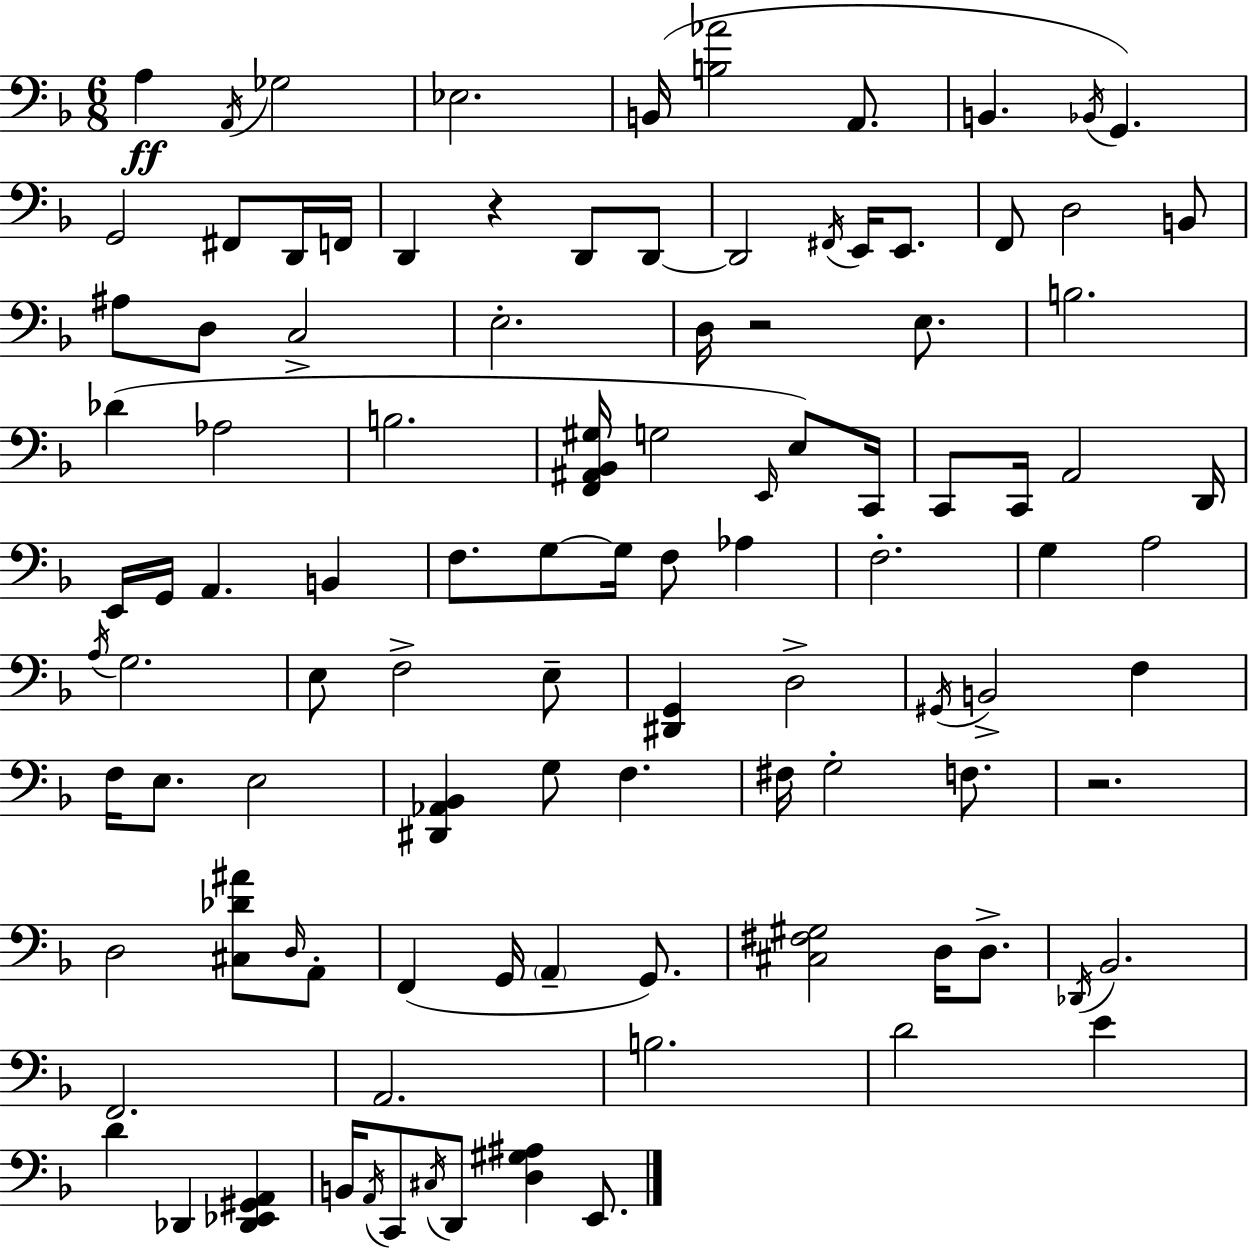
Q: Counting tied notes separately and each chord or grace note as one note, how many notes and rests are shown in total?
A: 105